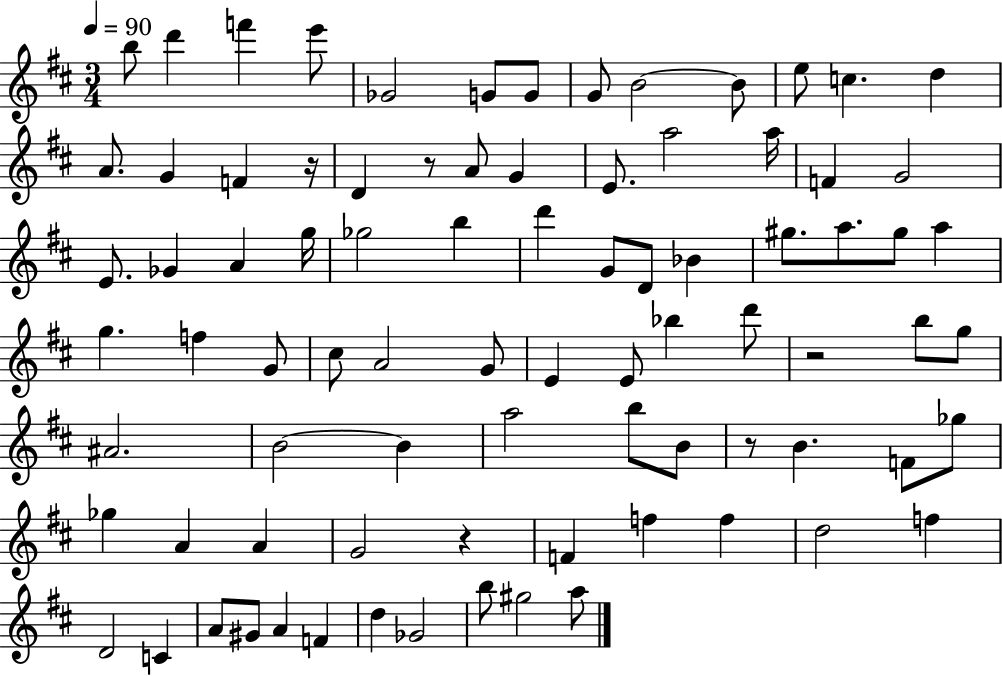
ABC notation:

X:1
T:
M:3/4
L:1/8
Q:1/4=90
K:D
b d'2 =f'2 e' | _G4 =G =G | G B4- B | e =c3 d2 |
A3/2 G2 =F2 z/2 | D2 z A G2 | E3/2 a4 a/2 | =F2 G4 |
E3/2 _G2 A2 =g/2 | _g4 b2 | d'2 G D _B2 | ^g3/2 a3/2 ^g a2 |
g3 =f2 G | c A4 G | E2 E _b2 d' | z4 b g |
^A6 | B4- B2 | a4 b B | z B3 =F _g |
_g2 A2 A2 | G4 z2 | =F2 =f2 =f2 | d4 =f2 |
D4 =C2 | A ^G A2 =F2 | d2 _G4 | b ^g4 a |]